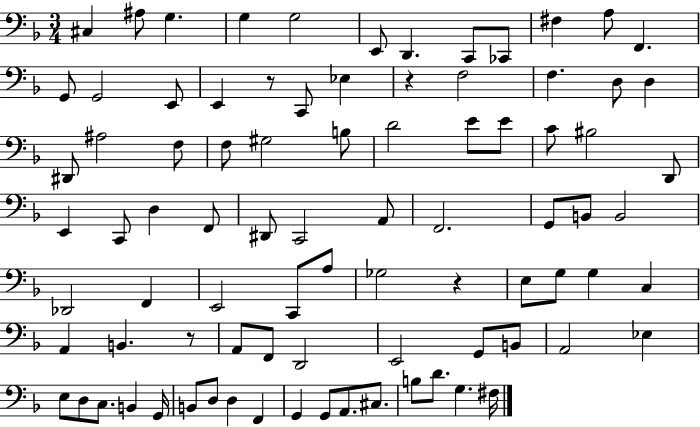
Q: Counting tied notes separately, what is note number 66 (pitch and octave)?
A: E3